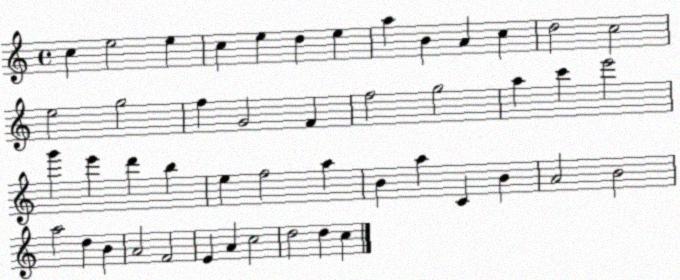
X:1
T:
M:C
L:1/8
K:C
c2 e4 e2 | c2 e2 d2 e2 | a2 B2 A2 c2 | d4 c4 |
e4 g4 | f2 G4 F2 | f4 g4 | a2 c'2 e'4 |
g'2 e'2 d'2 b2 | e2 f4 a2 | B2 a2 C2 B2 | A4 B4 |
a4 d2 B2 | A4 F4 | E2 A2 c4 | d4 d2 c2 |]